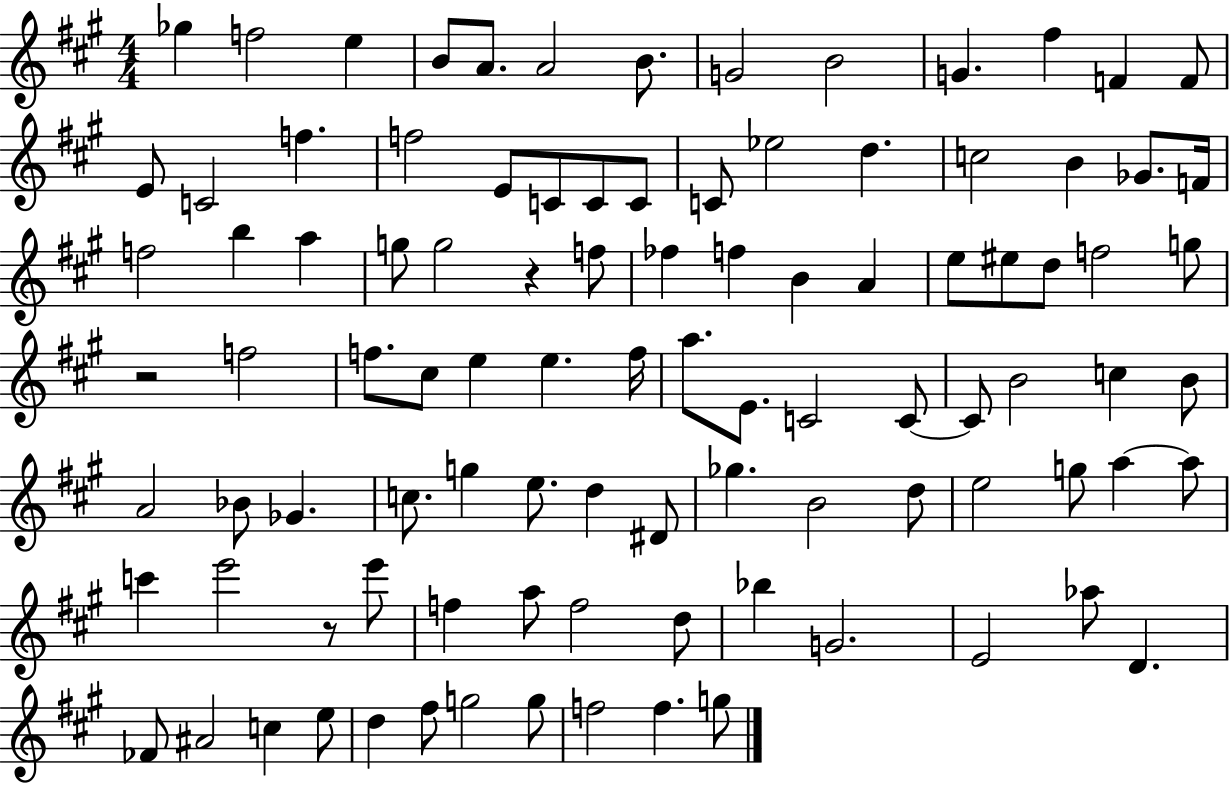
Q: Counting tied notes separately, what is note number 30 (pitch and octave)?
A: B5